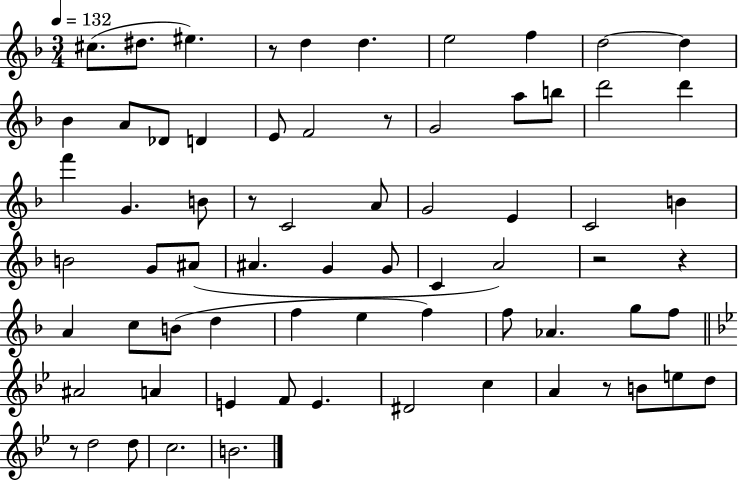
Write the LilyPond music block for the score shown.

{
  \clef treble
  \numericTimeSignature
  \time 3/4
  \key f \major
  \tempo 4 = 132
  cis''8.( dis''8. eis''4.) | r8 d''4 d''4. | e''2 f''4 | d''2~ d''4 | \break bes'4 a'8 des'8 d'4 | e'8 f'2 r8 | g'2 a''8 b''8 | d'''2 d'''4 | \break f'''4 g'4. b'8 | r8 c'2 a'8 | g'2 e'4 | c'2 b'4 | \break b'2 g'8 ais'8( | ais'4. g'4 g'8 | c'4 a'2) | r2 r4 | \break a'4 c''8 b'8( d''4 | f''4 e''4 f''4) | f''8 aes'4. g''8 f''8 | \bar "||" \break \key bes \major ais'2 a'4 | e'4 f'8 e'4. | dis'2 c''4 | a'4 r8 b'8 e''8 d''8 | \break r8 d''2 d''8 | c''2. | b'2. | \bar "|."
}